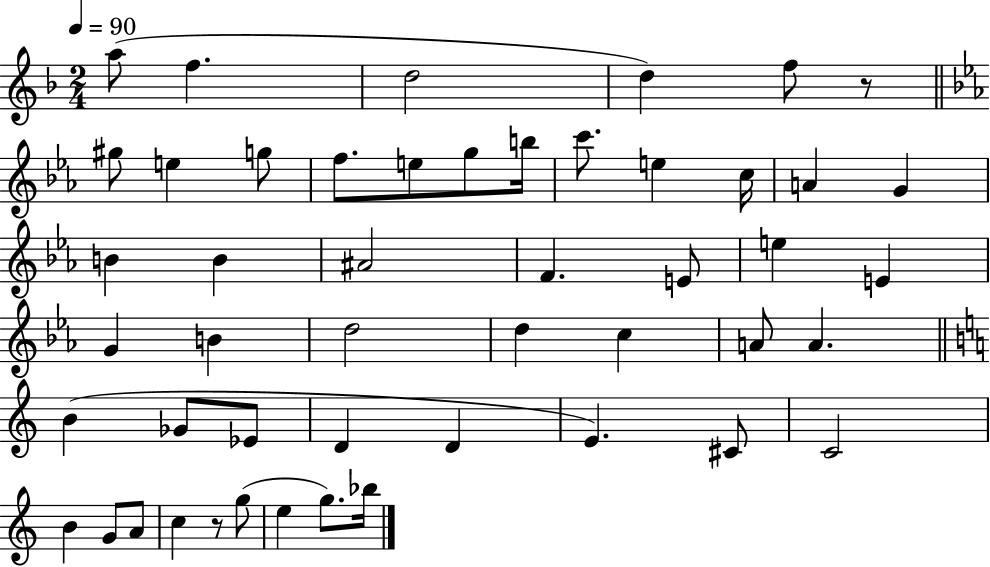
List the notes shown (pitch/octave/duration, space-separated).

A5/e F5/q. D5/h D5/q F5/e R/e G#5/e E5/q G5/e F5/e. E5/e G5/e B5/s C6/e. E5/q C5/s A4/q G4/q B4/q B4/q A#4/h F4/q. E4/e E5/q E4/q G4/q B4/q D5/h D5/q C5/q A4/e A4/q. B4/q Gb4/e Eb4/e D4/q D4/q E4/q. C#4/e C4/h B4/q G4/e A4/e C5/q R/e G5/e E5/q G5/e. Bb5/s